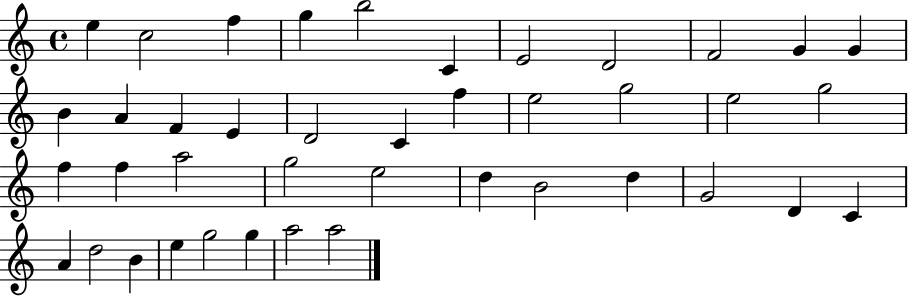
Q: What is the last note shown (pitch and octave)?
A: A5